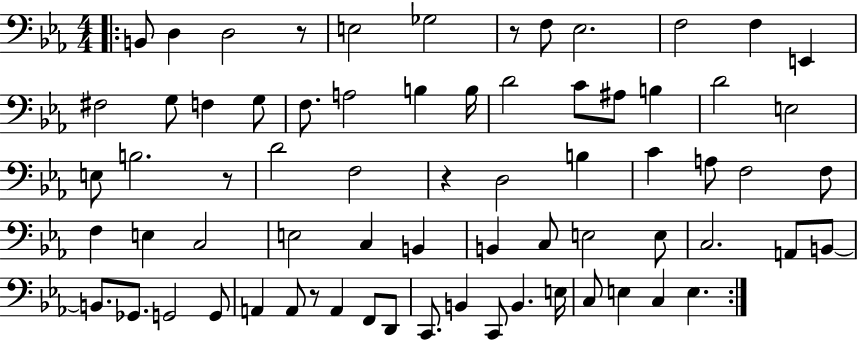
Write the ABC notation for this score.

X:1
T:
M:4/4
L:1/8
K:Eb clef=bass
|: =B,, D,2 D,4 z | =E,4 _G,4 | z F, E,6 | F,4 F,2 =E,,2 |
^F,4 G, =F,2 G, | F,3/2 =A,4 =B,2 =B,/2 | D4 C ^A, =B,2 | D4 =E,4 |
=E, =B,6 z | D4 F,4 | z2 D,4 =B,2 | C2 =A, F,4 F, |
F,2 =E,2 C,4 | =E,4 C,2 =B,,2 | =B,,2 C, =E,4 =E, | C,6 =A,, =B,,- |
=B,,3/2 _G,,3/2 =G,,4 =G,, | =A,,2 =A,, z =A,,2 F,, D,, | C,,3/2 =B,,2 C,, =B,,3 =E,/2 | C, =E,2 C,2 =E,3 :|